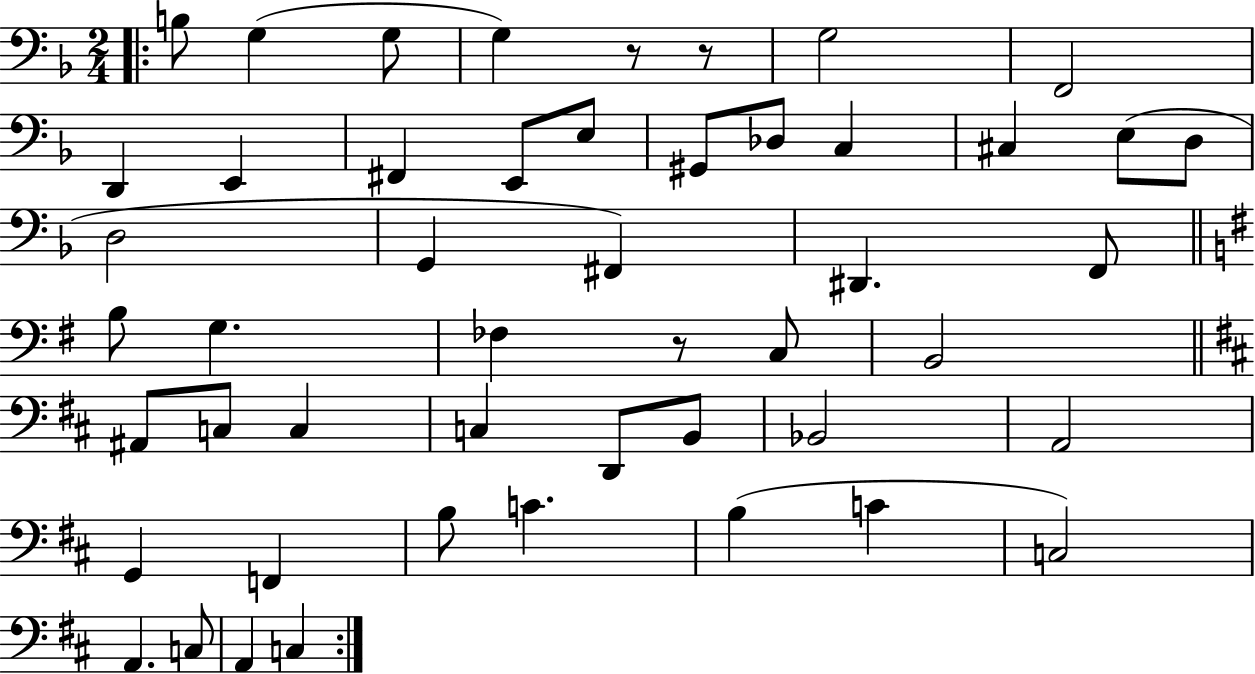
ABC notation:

X:1
T:
M:2/4
L:1/8
K:F clef=bass
|: =B, (G,2 G, | G,2) z z | G,4 | F,,4 |
D,,2 E,,2 | ^F,,2 E,, E, | ^G,, _D, C,2 | ^C,2 (E, D, |
D,4 | G,,2 ^F,,2) | ^D,,3 F,, ||
K:Em clef=bass
B, G,3 | _F,2 z C, | B,,4 ||
K:Bm clef=bass
^A,, =C, =C,2 | =C,2 D,, B,, | _B,,4 | A,,4 |
G,,2 =F,,2 | B, =C3 | (B,2 =C2 | =C,4) |
A,,3 =C, | A,,2 =C,2 :|